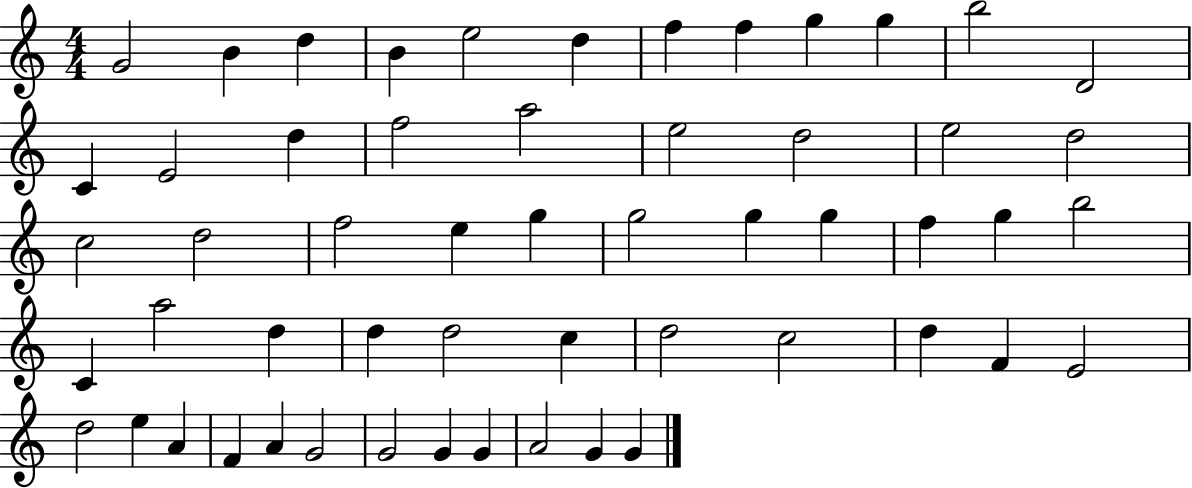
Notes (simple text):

G4/h B4/q D5/q B4/q E5/h D5/q F5/q F5/q G5/q G5/q B5/h D4/h C4/q E4/h D5/q F5/h A5/h E5/h D5/h E5/h D5/h C5/h D5/h F5/h E5/q G5/q G5/h G5/q G5/q F5/q G5/q B5/h C4/q A5/h D5/q D5/q D5/h C5/q D5/h C5/h D5/q F4/q E4/h D5/h E5/q A4/q F4/q A4/q G4/h G4/h G4/q G4/q A4/h G4/q G4/q